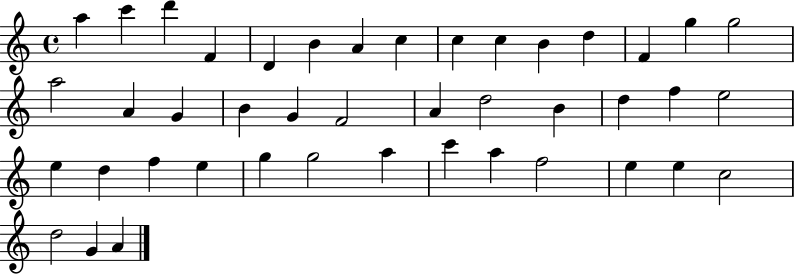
A5/q C6/q D6/q F4/q D4/q B4/q A4/q C5/q C5/q C5/q B4/q D5/q F4/q G5/q G5/h A5/h A4/q G4/q B4/q G4/q F4/h A4/q D5/h B4/q D5/q F5/q E5/h E5/q D5/q F5/q E5/q G5/q G5/h A5/q C6/q A5/q F5/h E5/q E5/q C5/h D5/h G4/q A4/q